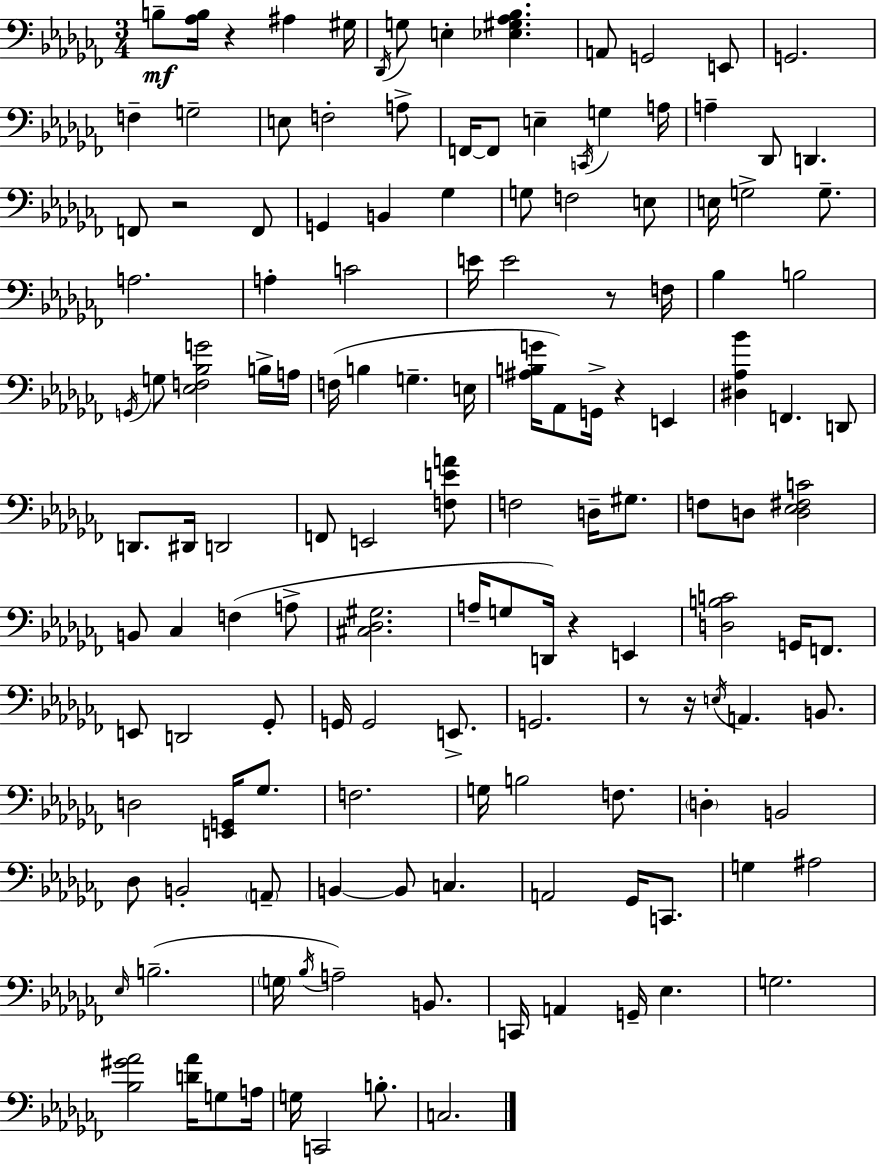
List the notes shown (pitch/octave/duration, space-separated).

B3/e [Ab3,B3]/s R/q A#3/q G#3/s {Db2/s} G3/e E3/q [Eb3,G#3,Ab3,Bb3]/q. A2/e G2/h E2/e G2/h. F3/q G3/h E3/e F3/h A3/e F2/s F2/e E3/q {C2/s} G3/q A3/s A3/q Db2/e D2/q. F2/e R/h F2/e G2/q B2/q Gb3/q G3/e F3/h E3/e E3/s G3/h G3/e. A3/h. A3/q C4/h E4/s E4/h R/e F3/s Bb3/q B3/h {G2/s} G3/e [Eb3,F3,Bb3,G4]/h B3/s A3/s F3/s B3/q G3/q. E3/s [A#3,B3,G4]/s Ab2/e G2/s R/q E2/q [D#3,Ab3,Bb4]/q F2/q. D2/e D2/e. D#2/s D2/h F2/e E2/h [F3,E4,A4]/e F3/h D3/s G#3/e. F3/e D3/e [D3,Eb3,F#3,C4]/h B2/e Cb3/q F3/q A3/e [C#3,Db3,G#3]/h. A3/s G3/e D2/s R/q E2/q [D3,B3,C4]/h G2/s F2/e. E2/e D2/h Gb2/e G2/s G2/h E2/e. G2/h. R/e R/s {E3/s} A2/q. B2/e. D3/h [E2,G2]/s Gb3/e. F3/h. G3/s B3/h F3/e. D3/q B2/h Db3/e B2/h A2/e B2/q B2/e C3/q. A2/h Gb2/s C2/e. G3/q A#3/h {Eb3/s} B3/h. G3/s {Bb3/s} A3/h B2/e. C2/s A2/q G2/s Eb3/q. G3/h. [Bb3,G#4,Ab4]/h [D4,Ab4]/s G3/e A3/s G3/s C2/h B3/e. C3/h.